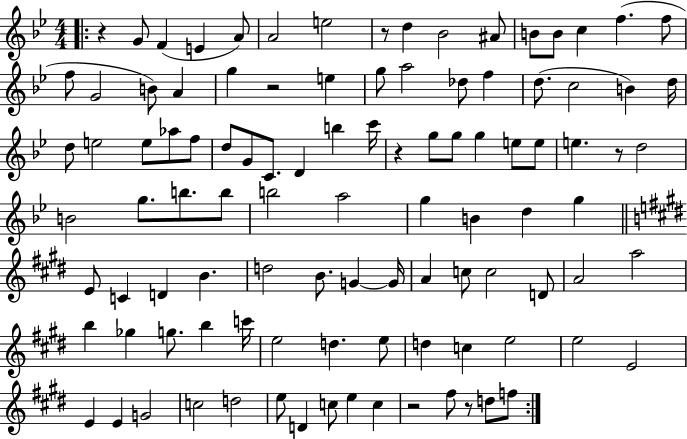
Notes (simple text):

R/q G4/e F4/q E4/q A4/e A4/h E5/h R/e D5/q Bb4/h A#4/e B4/e B4/e C5/q F5/q. F5/e F5/e G4/h B4/e A4/q G5/q R/h E5/q G5/e A5/h Db5/e F5/q D5/e. C5/h B4/q D5/s D5/e E5/h E5/e Ab5/e F5/e D5/e G4/e C4/e. D4/q B5/q C6/s R/q G5/e G5/e G5/q E5/e E5/e E5/q. R/e D5/h B4/h G5/e. B5/e. B5/e B5/h A5/h G5/q B4/q D5/q G5/q E4/e C4/q D4/q B4/q. D5/h B4/e. G4/q G4/s A4/q C5/e C5/h D4/e A4/h A5/h B5/q Gb5/q G5/e. B5/q C6/s E5/h D5/q. E5/e D5/q C5/q E5/h E5/h E4/h E4/q E4/q G4/h C5/h D5/h E5/e D4/q C5/e E5/q C5/q R/h F#5/e R/e D5/e F5/e